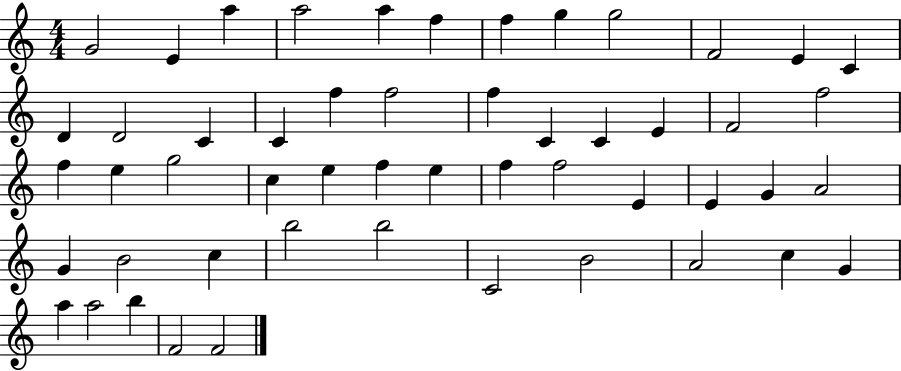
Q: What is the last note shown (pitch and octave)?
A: F4